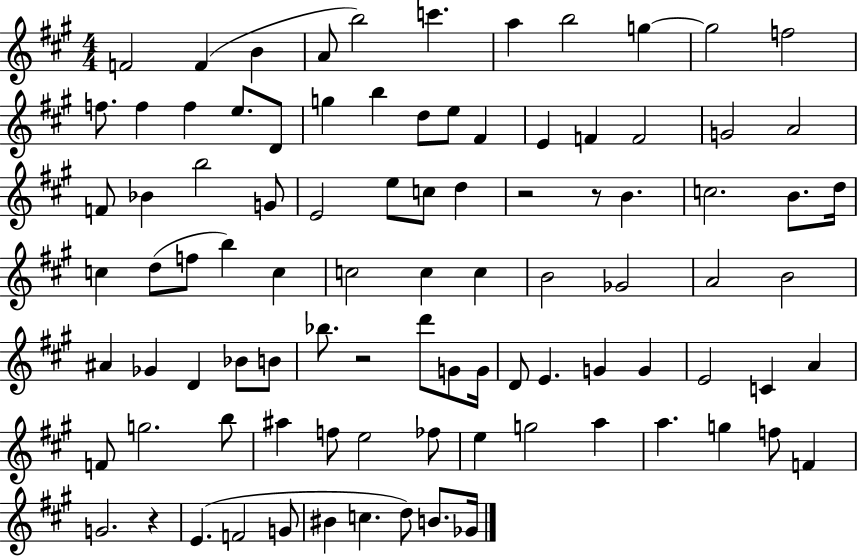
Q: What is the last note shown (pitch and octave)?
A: Gb4